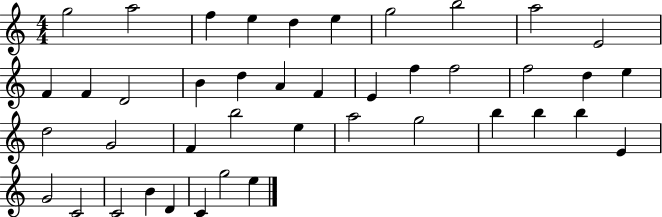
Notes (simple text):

G5/h A5/h F5/q E5/q D5/q E5/q G5/h B5/h A5/h E4/h F4/q F4/q D4/h B4/q D5/q A4/q F4/q E4/q F5/q F5/h F5/h D5/q E5/q D5/h G4/h F4/q B5/h E5/q A5/h G5/h B5/q B5/q B5/q E4/q G4/h C4/h C4/h B4/q D4/q C4/q G5/h E5/q